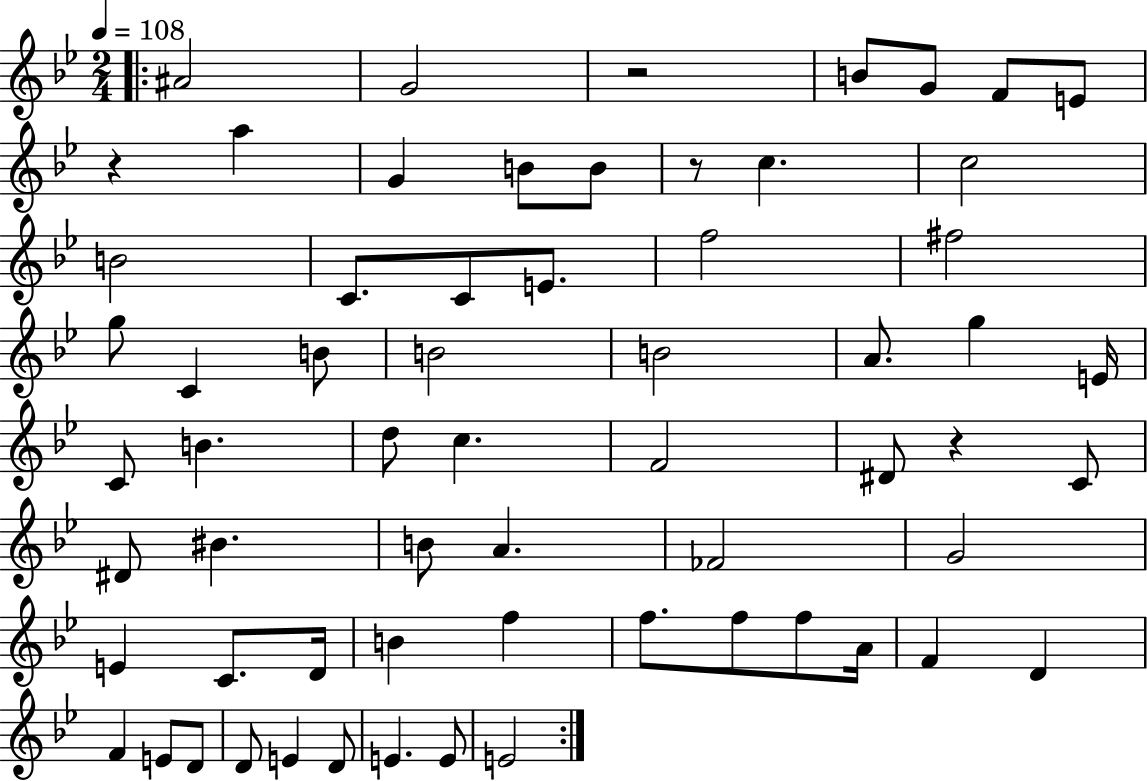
X:1
T:
M:2/4
L:1/8
Q:1/4=108
K:Bb
|: ^A4 | G4 | z4 | =B G F =E |
z2 a2 | G2 =B =B | z c3 | c4 |
=B4 | C3/2 C =E3/2 | f4 | ^f4 |
g C2 =B | =B4 | =B4 | A3/2 g2 =E/2 |
C =B3 | d c3 | F4 | ^D z2 C |
^D ^B3 | =B A3 | _F4 | G4 |
=E2 C3/2 D/2 | =B2 f2 | f3/2 f f A/2 | F2 D2 |
F2 =E D | D =E2 D | =E3 =E | =E4 :|